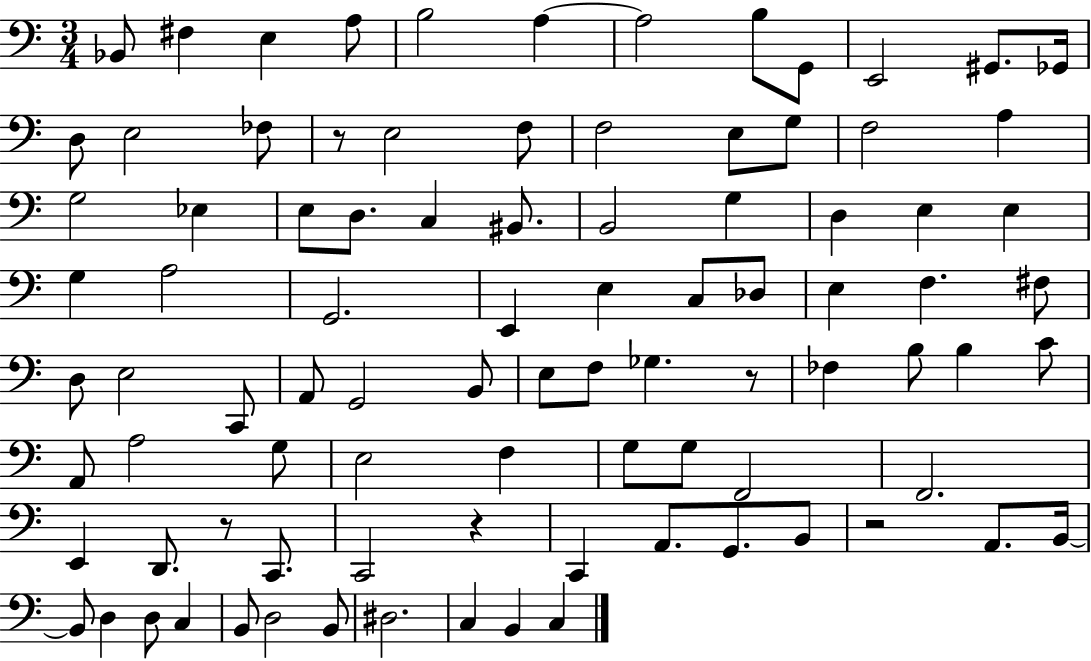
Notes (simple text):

Bb2/e F#3/q E3/q A3/e B3/h A3/q A3/h B3/e G2/e E2/h G#2/e. Gb2/s D3/e E3/h Fb3/e R/e E3/h F3/e F3/h E3/e G3/e F3/h A3/q G3/h Eb3/q E3/e D3/e. C3/q B#2/e. B2/h G3/q D3/q E3/q E3/q G3/q A3/h G2/h. E2/q E3/q C3/e Db3/e E3/q F3/q. F#3/e D3/e E3/h C2/e A2/e G2/h B2/e E3/e F3/e Gb3/q. R/e Fb3/q B3/e B3/q C4/e A2/e A3/h G3/e E3/h F3/q G3/e G3/e F2/h F2/h. E2/q D2/e. R/e C2/e. C2/h R/q C2/q A2/e. G2/e. B2/e R/h A2/e. B2/s B2/e D3/q D3/e C3/q B2/e D3/h B2/e D#3/h. C3/q B2/q C3/q